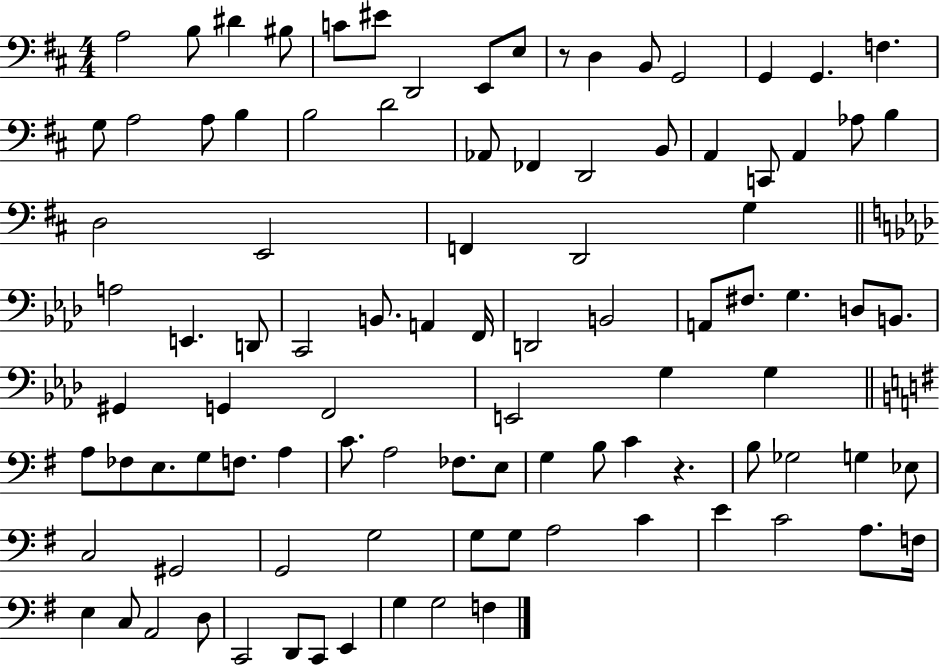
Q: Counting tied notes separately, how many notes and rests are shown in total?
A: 97